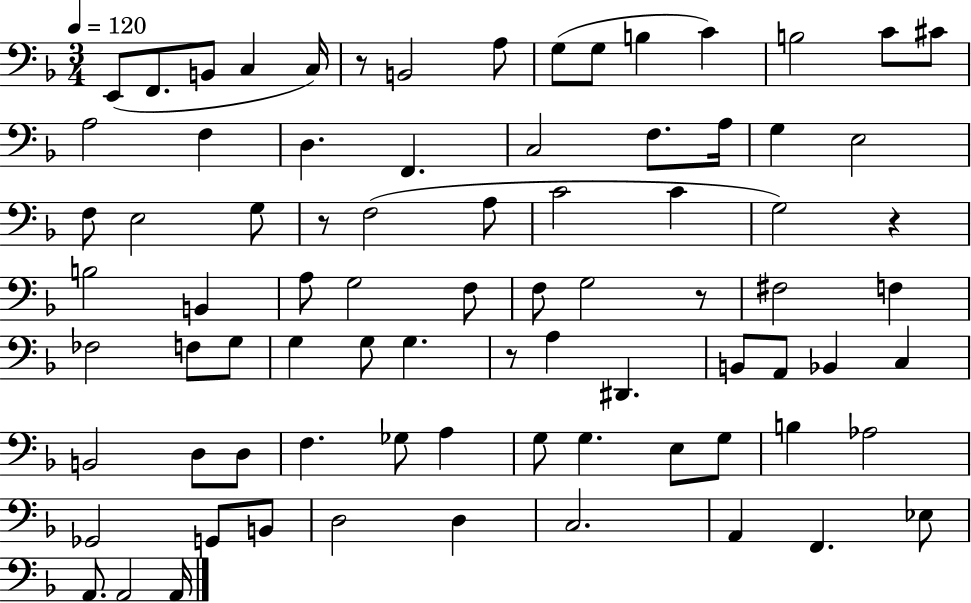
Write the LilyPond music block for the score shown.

{
  \clef bass
  \numericTimeSignature
  \time 3/4
  \key f \major
  \tempo 4 = 120
  e,8( f,8. b,8 c4 c16) | r8 b,2 a8 | g8( g8 b4 c'4) | b2 c'8 cis'8 | \break a2 f4 | d4. f,4. | c2 f8. a16 | g4 e2 | \break f8 e2 g8 | r8 f2( a8 | c'2 c'4 | g2) r4 | \break b2 b,4 | a8 g2 f8 | f8 g2 r8 | fis2 f4 | \break fes2 f8 g8 | g4 g8 g4. | r8 a4 dis,4. | b,8 a,8 bes,4 c4 | \break b,2 d8 d8 | f4. ges8 a4 | g8 g4. e8 g8 | b4 aes2 | \break ges,2 g,8 b,8 | d2 d4 | c2. | a,4 f,4. ees8 | \break a,8. a,2 a,16 | \bar "|."
}